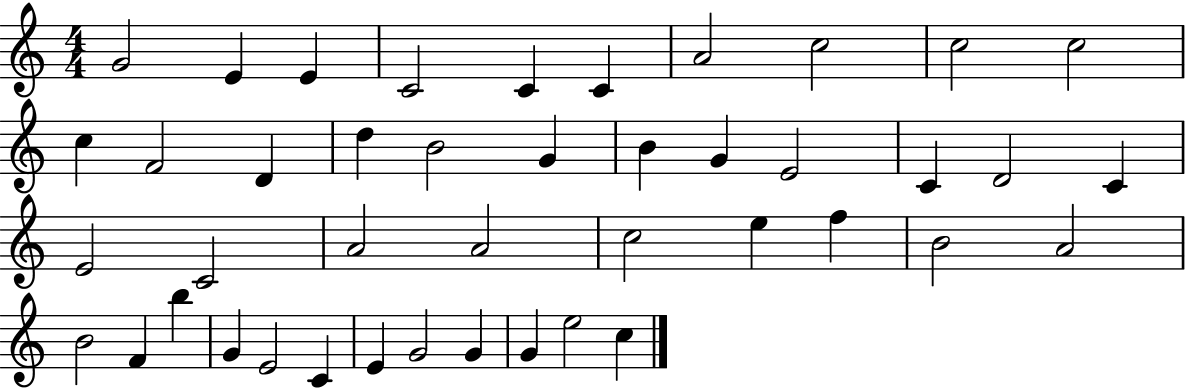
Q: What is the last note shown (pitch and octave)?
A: C5